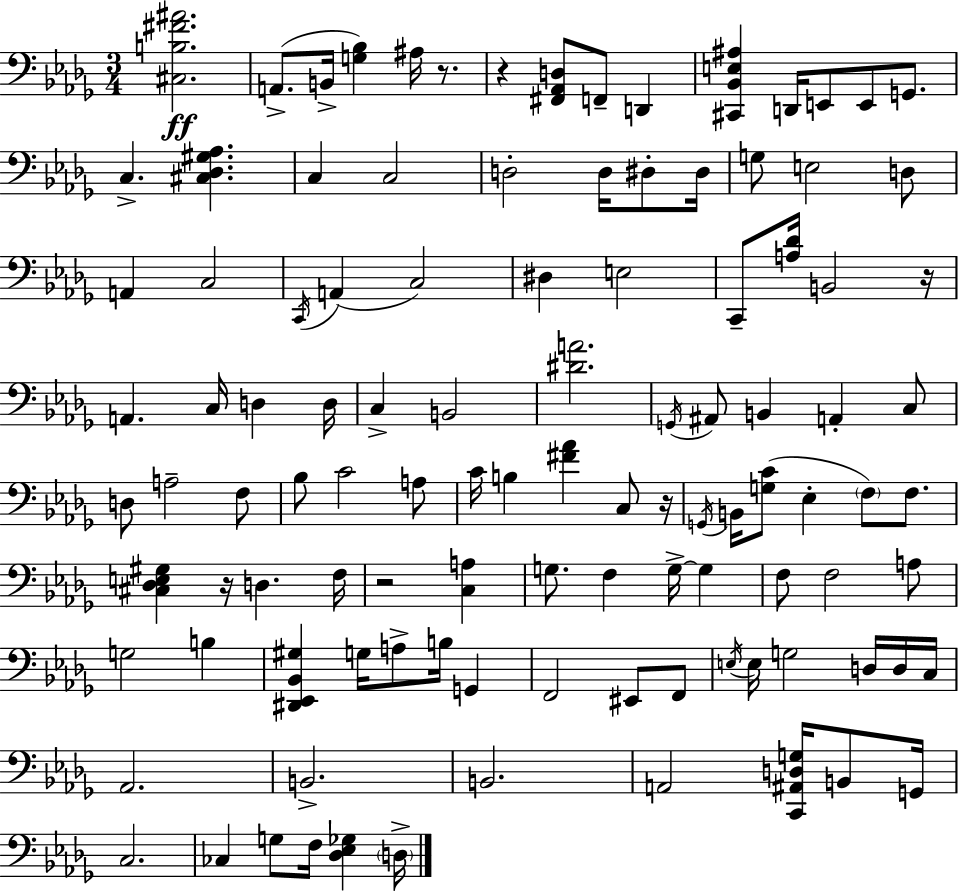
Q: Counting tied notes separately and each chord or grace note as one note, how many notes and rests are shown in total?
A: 108